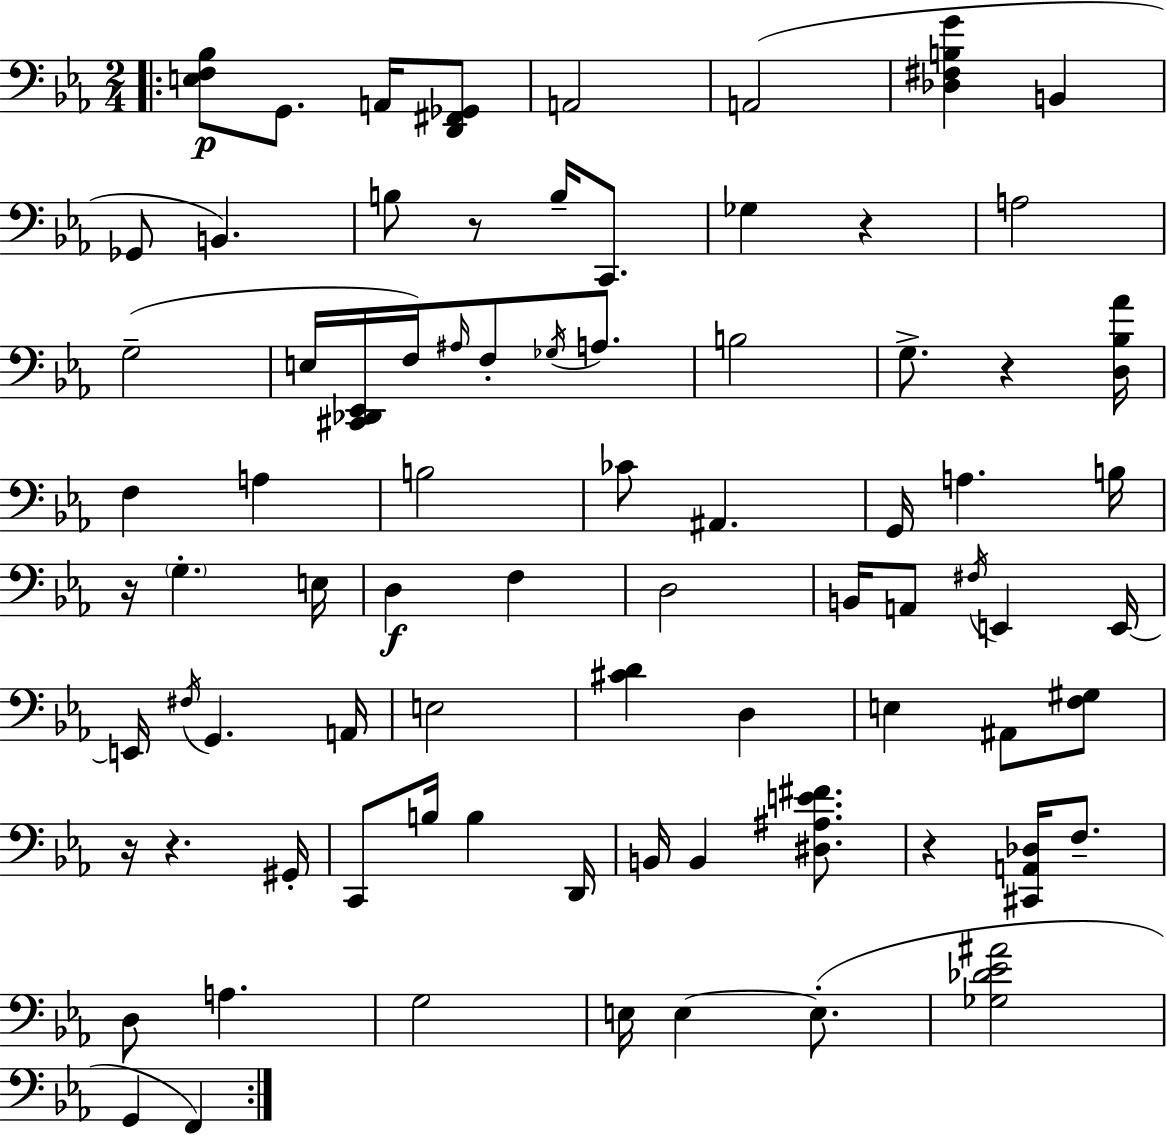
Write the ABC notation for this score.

X:1
T:
M:2/4
L:1/8
K:Eb clef=bass
|: !p![=E,F,B,] G,,3/2 =A,,/2 [D,,^F,,_G,,] | =A,,4 | (=A,,4 | [_D,^F,=B,G]2 =B,,2 |
_G,, =B,,3) | =B, z !tenuto!=B,/2 C,,3/2 | _G,2 z2 | =A,4 |
(!tenuto!G,4 | =E,/2 [^C,,_D,,_E,,]/2 F,/2) {^A,/2} .F, {/_G,/2} =A,3/2 | =B,4 | !accent!G,3/2 z2 [D,B,A]/2 |
F,2 =A,2 | =B,4 | _C ^A,,3 | G,,/2 =A,3 =B,/2 |
z/2 .G,3 =E,/2 | !f!D,2 F,2 | D,4 | =B,,/2 =A,, {/^F,/2} =E,,2 =E,,/2- |
=E,,/2 {/^F,/2} G,,3 =A,,/2 | =E,4 | [^CD]2 D,2 | =E,2 ^A,, [F,^G,] |
z/2 z3 .^G,,/2 | C,, =B,/2 =B,2 D,,/2 | =B,,/2 =B,,2 [^D,^A,=E^F]3/2 | z2 [^C,,=A,,_D,]/2 !tenuto!F,3/2 |
D, =A,3 | G,4 | =E,/2 =E,2- (.=E,3/2 | [_G,_DE^A]4 |
G,,2 F,,2) :|